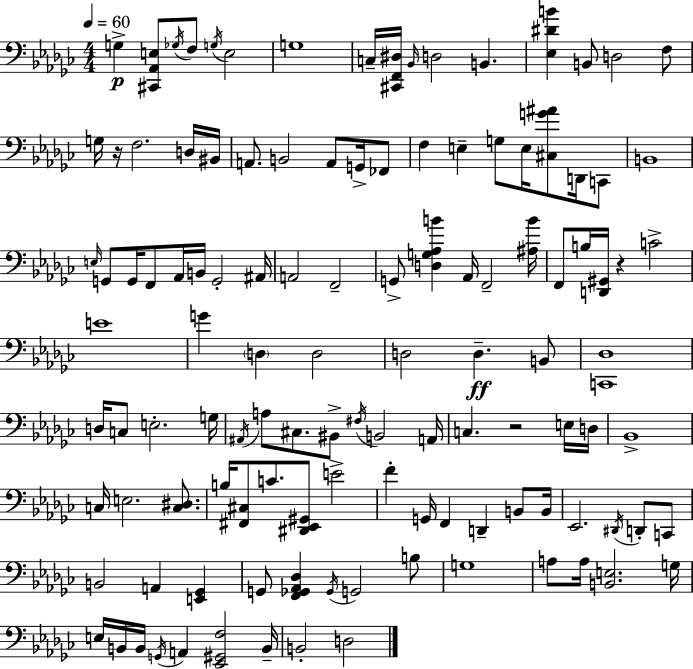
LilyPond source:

{
  \clef bass
  \numericTimeSignature
  \time 4/4
  \key ees \minor
  \tempo 4 = 60
  g4->\p <cis, aes, e>8 \acciaccatura { ges16 } f8 \acciaccatura { g16 } e2 | g1 | c16-- <cis, f, dis>16 \grace { bes,16 } d2 b,4. | <ees dis' b'>4 b,8 d2 f8 | \break g16 r16 f2. d16 bis,16 | a,8. b,2 a,8 g,16-> fes,8 | f4 e4-- g8 e16 <cis g' ais'>8 d,16 c,8 | b,1 | \break \grace { e16 } g,8 g,16 f,8 aes,16 b,16 g,2-. ais,16 | a,2 f,2-- | g,8-> <d g aes b'>4 aes,16 f,2-- <ais b'>16 | f,8 b16 <d, gis,>16 r4 c'2-> | \break e'1 | g'4 \parenthesize d4 d2 | d2 d4.--\ff b,8 | <c, des>1 | \break d16 c8 e2.-. g16 | \acciaccatura { ais,16 } a8 cis8. bis,8-> \acciaccatura { fis16 } b,2 a,16 | c4. r2 e16 d16 | bes,1-> | \break c16 e2. <c dis>8. | b16 <fis, cis>8 c'8. <dis, ees, gis,>8 e'2-> | f'4-. g,16 f,4 d,4-- b,8 b,16 | ees,2. \acciaccatura { dis,16 } d,8-. c,8 | \break b,2 a,4 <e, ges,>4 | g,8 <f, ges, aes, des>4 \acciaccatura { ges,16 } g,2 b8 | g1 | a8 a16 <b, e>2. g16 | \break e16 b,16 b,16 \acciaccatura { g,16 } a,4 <ees, gis, f>2 b,16-- | b,2-. d2 | \bar "|."
}